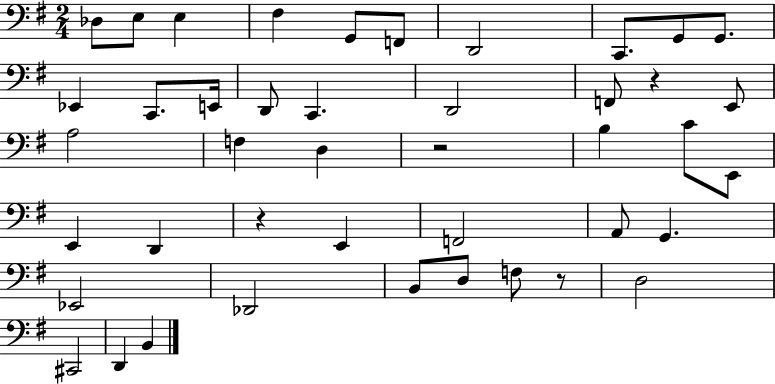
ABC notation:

X:1
T:
M:2/4
L:1/8
K:G clef=bass
_D, E, E,2 | F,2 G,, =F,, | D,,4 | C,,3/2 G,, G,,3/2 |
_E,,2 C,,3/2 =E,,/2 | D,, C,,3 | D,,4 | =F,, z2 E,, |
A,4 | =F,2 D,2 | z4 | B,2 C E,, |
E,,2 D,,2 | z2 E,,2 | =F,,4 | A,, G,,3 |
_E,,4 | _D,,4 | B,, D, =F, z | D,4 |
^C,,4 | D,,2 B,,2 |]